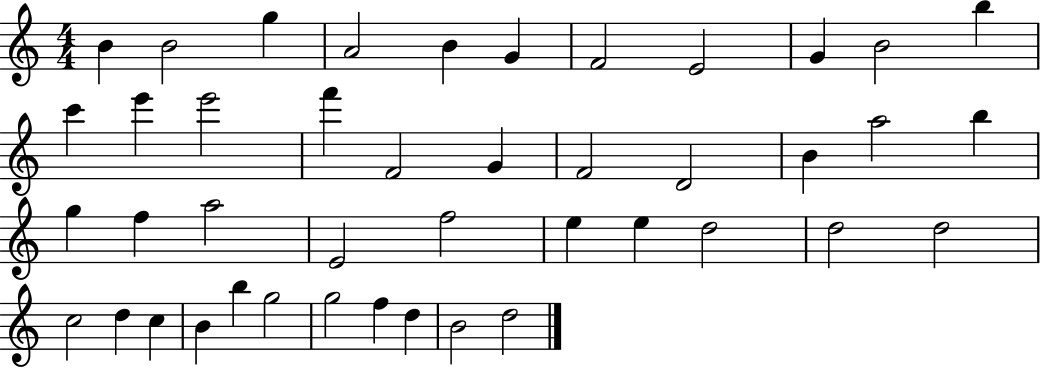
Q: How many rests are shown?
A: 0